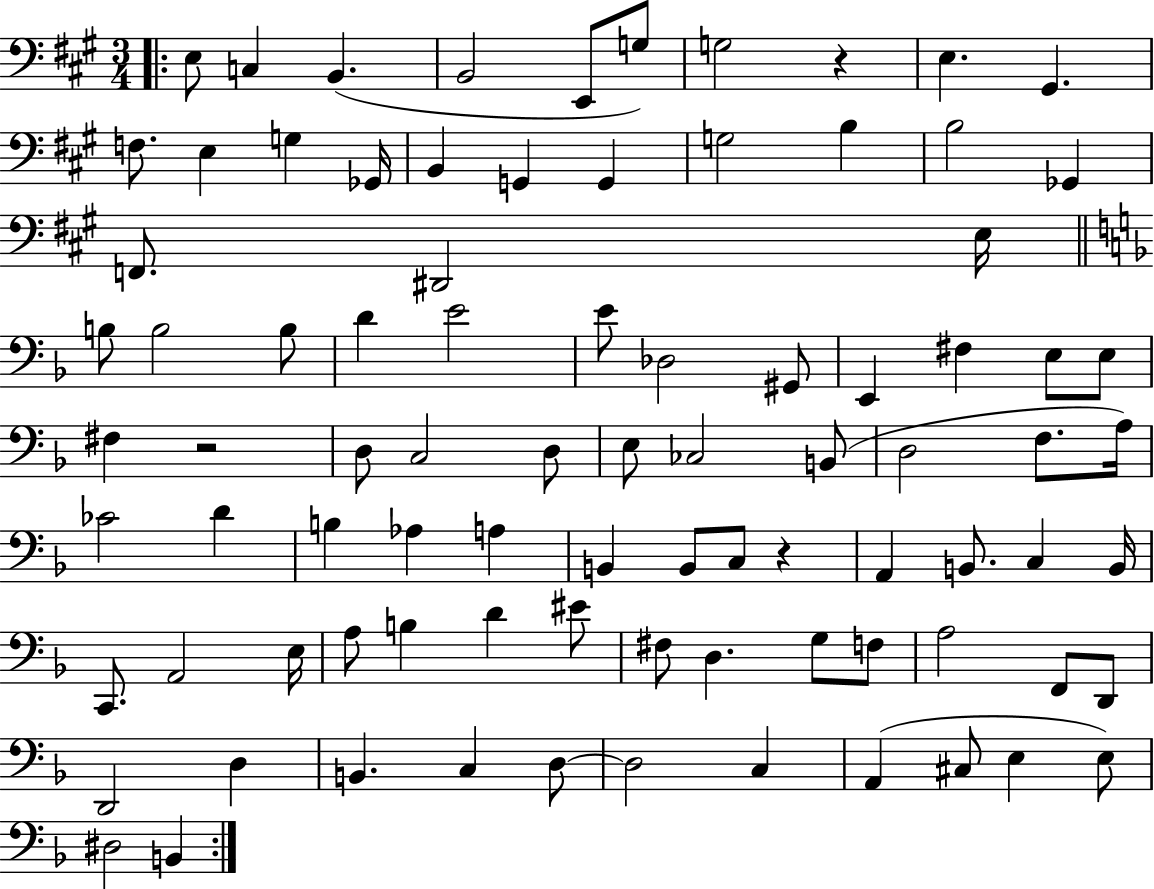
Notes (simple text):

E3/e C3/q B2/q. B2/h E2/e G3/e G3/h R/q E3/q. G#2/q. F3/e. E3/q G3/q Gb2/s B2/q G2/q G2/q G3/h B3/q B3/h Gb2/q F2/e. D#2/h E3/s B3/e B3/h B3/e D4/q E4/h E4/e Db3/h G#2/e E2/q F#3/q E3/e E3/e F#3/q R/h D3/e C3/h D3/e E3/e Cb3/h B2/e D3/h F3/e. A3/s Cb4/h D4/q B3/q Ab3/q A3/q B2/q B2/e C3/e R/q A2/q B2/e. C3/q B2/s C2/e. A2/h E3/s A3/e B3/q D4/q E#4/e F#3/e D3/q. G3/e F3/e A3/h F2/e D2/e D2/h D3/q B2/q. C3/q D3/e D3/h C3/q A2/q C#3/e E3/q E3/e D#3/h B2/q